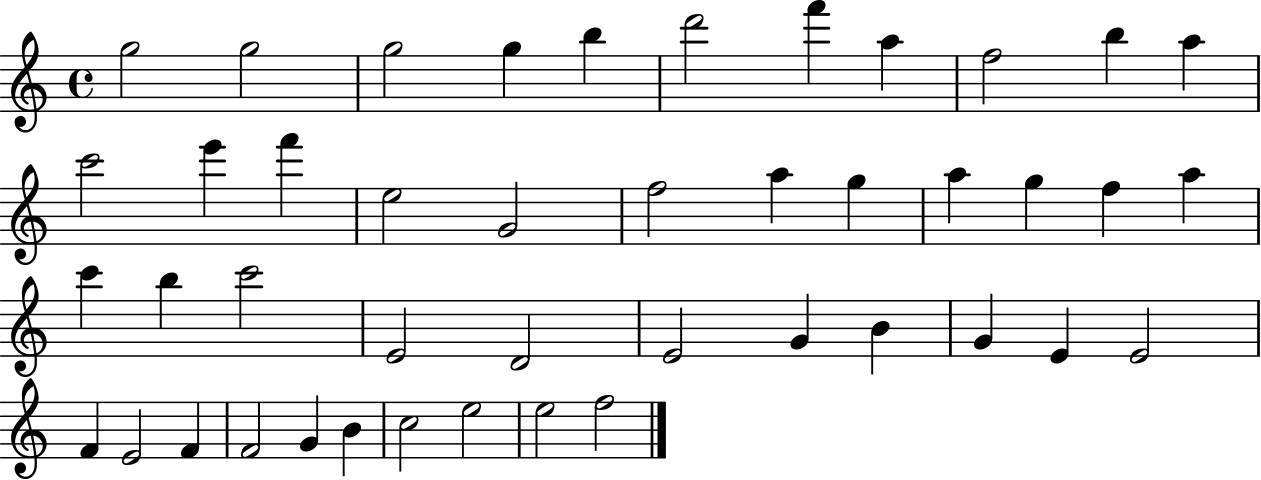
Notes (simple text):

G5/h G5/h G5/h G5/q B5/q D6/h F6/q A5/q F5/h B5/q A5/q C6/h E6/q F6/q E5/h G4/h F5/h A5/q G5/q A5/q G5/q F5/q A5/q C6/q B5/q C6/h E4/h D4/h E4/h G4/q B4/q G4/q E4/q E4/h F4/q E4/h F4/q F4/h G4/q B4/q C5/h E5/h E5/h F5/h